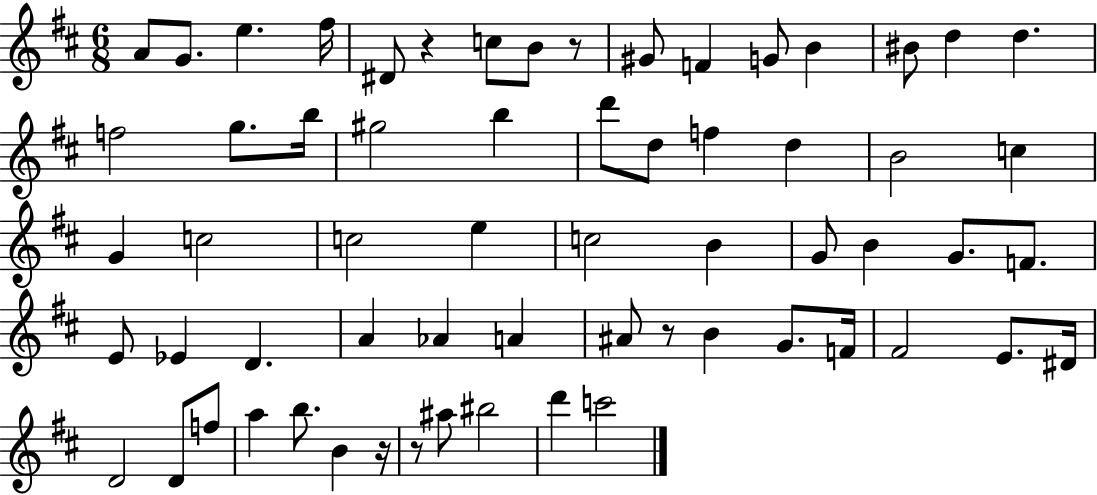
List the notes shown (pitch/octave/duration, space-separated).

A4/e G4/e. E5/q. F#5/s D#4/e R/q C5/e B4/e R/e G#4/e F4/q G4/e B4/q B#4/e D5/q D5/q. F5/h G5/e. B5/s G#5/h B5/q D6/e D5/e F5/q D5/q B4/h C5/q G4/q C5/h C5/h E5/q C5/h B4/q G4/e B4/q G4/e. F4/e. E4/e Eb4/q D4/q. A4/q Ab4/q A4/q A#4/e R/e B4/q G4/e. F4/s F#4/h E4/e. D#4/s D4/h D4/e F5/e A5/q B5/e. B4/q R/s R/e A#5/e B#5/h D6/q C6/h